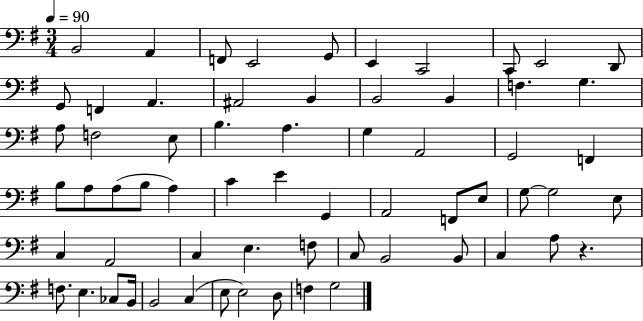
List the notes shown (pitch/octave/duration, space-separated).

B2/h A2/q F2/e E2/h G2/e E2/q C2/h C2/e E2/h D2/e G2/e F2/q A2/q. A#2/h B2/q B2/h B2/q F3/q. G3/q. A3/e F3/h E3/e B3/q. A3/q. G3/q A2/h G2/h F2/q B3/e A3/e A3/e B3/e A3/q C4/q E4/q G2/q A2/h F2/e E3/e G3/e G3/h E3/e C3/q A2/h C3/q E3/q. F3/e C3/e B2/h B2/e C3/q A3/e R/q. F3/e. E3/q. Cb3/e B2/s B2/h C3/q E3/e E3/h D3/e F3/q G3/h